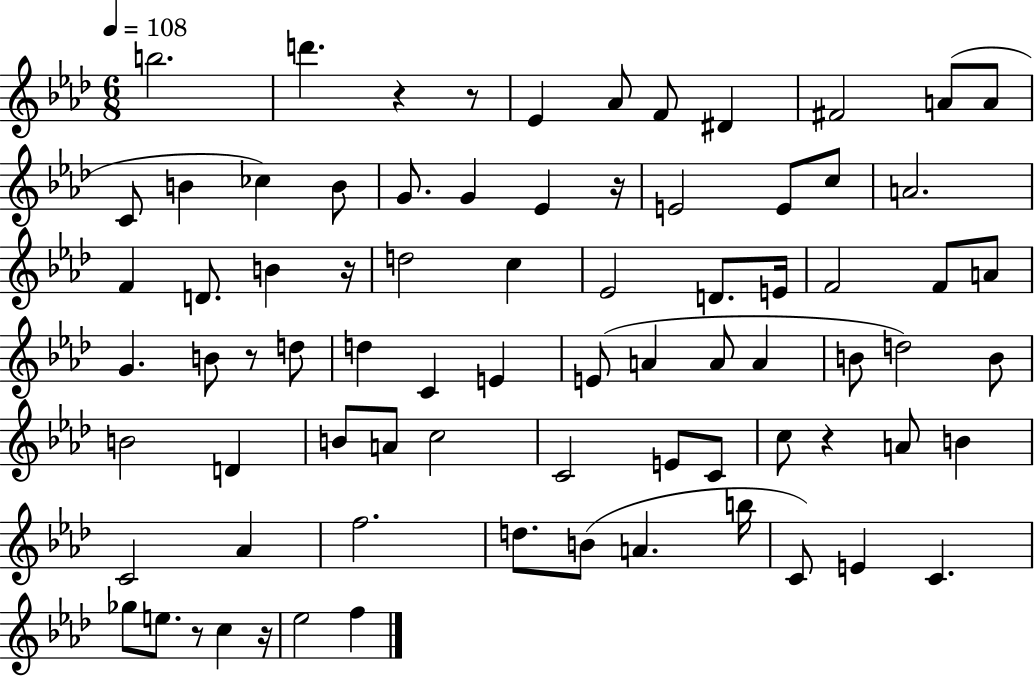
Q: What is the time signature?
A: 6/8